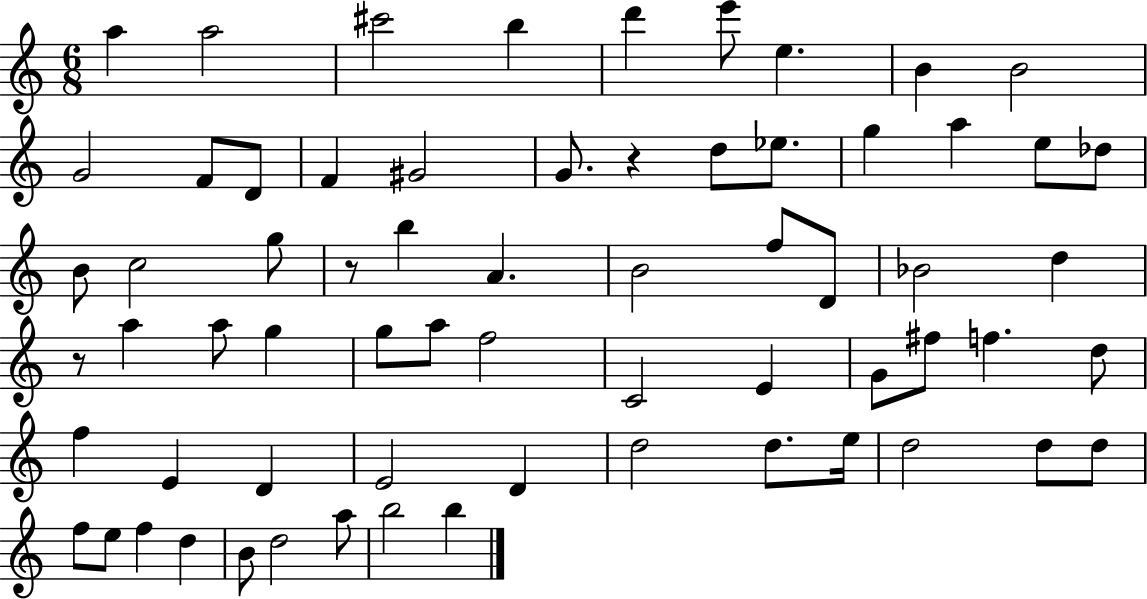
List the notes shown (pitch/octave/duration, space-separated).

A5/q A5/h C#6/h B5/q D6/q E6/e E5/q. B4/q B4/h G4/h F4/e D4/e F4/q G#4/h G4/e. R/q D5/e Eb5/e. G5/q A5/q E5/e Db5/e B4/e C5/h G5/e R/e B5/q A4/q. B4/h F5/e D4/e Bb4/h D5/q R/e A5/q A5/e G5/q G5/e A5/e F5/h C4/h E4/q G4/e F#5/e F5/q. D5/e F5/q E4/q D4/q E4/h D4/q D5/h D5/e. E5/s D5/h D5/e D5/e F5/e E5/e F5/q D5/q B4/e D5/h A5/e B5/h B5/q